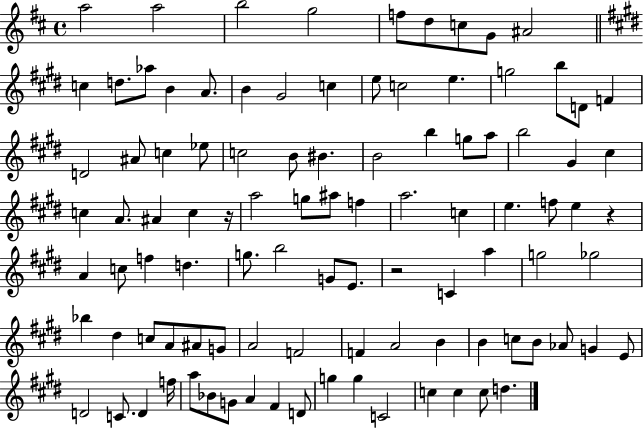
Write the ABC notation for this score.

X:1
T:
M:C
L:1/8
K:D
a4 a4 | b4 g4 | =f d =c G ^A4 ||
K:E
=c2 =d3/2 _a B2 =A3/2 | B2 G4 =c2 | e =c4 e3 | =g4 b =D =F2 |
=D4 ^A =c2 _e | =c4 B ^B3 | B4 b2 =g a | b4 G2 c2 |
=c2 A3/2 ^A2 =c2 z/2 | a4 =g ^a =f2 | a6 =c2 | e3 =f e2 z2 |
A2 =c =f2 =d3 | =g3/2 b4 =G E3/2 | z4 =C2 a2 | =g4 _g4 |
_b2 d2 =c A ^A =G | A4 =F4 | =F2 A4 B2 | B2 =c B _A =G2 E |
=D4 =C3/2 =D2 =f/2 | a _B =G A2 F2 =D | =g2 =g2 =C4 | =c2 =c2 =c =d3 |]